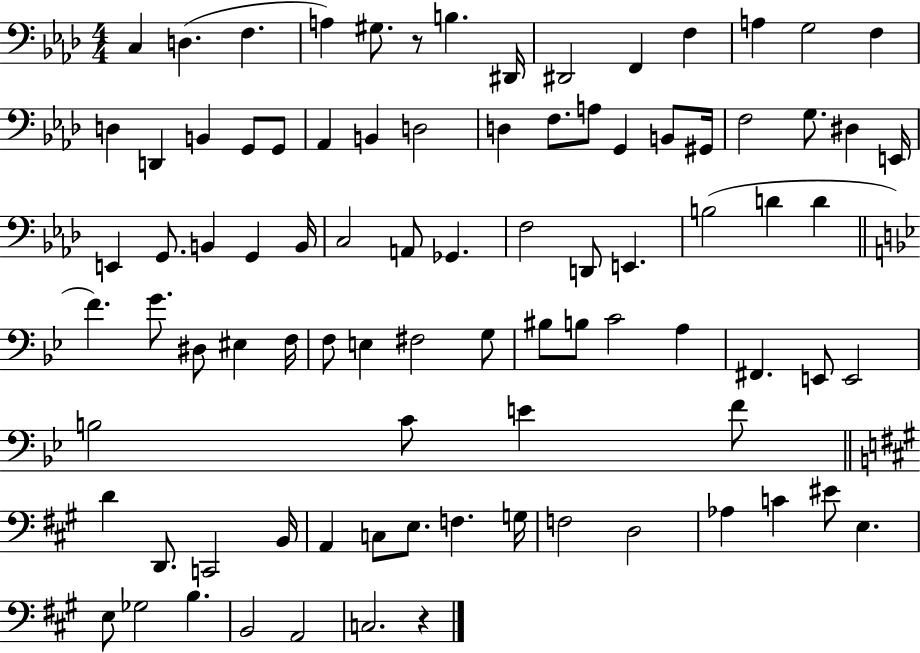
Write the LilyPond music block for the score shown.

{
  \clef bass
  \numericTimeSignature
  \time 4/4
  \key aes \major
  c4 d4.( f4. | a4) gis8. r8 b4. dis,16 | dis,2 f,4 f4 | a4 g2 f4 | \break d4 d,4 b,4 g,8 g,8 | aes,4 b,4 d2 | d4 f8. a8 g,4 b,8 gis,16 | f2 g8. dis4 e,16 | \break e,4 g,8. b,4 g,4 b,16 | c2 a,8 ges,4. | f2 d,8 e,4. | b2( d'4 d'4 | \break \bar "||" \break \key bes \major f'4.) g'8. dis8 eis4 f16 | f8 e4 fis2 g8 | bis8 b8 c'2 a4 | fis,4. e,8 e,2 | \break b2 c'8 e'4 f'8 | \bar "||" \break \key a \major d'4 d,8. c,2 b,16 | a,4 c8 e8. f4. g16 | f2 d2 | aes4 c'4 eis'8 e4. | \break e8 ges2 b4. | b,2 a,2 | c2. r4 | \bar "|."
}